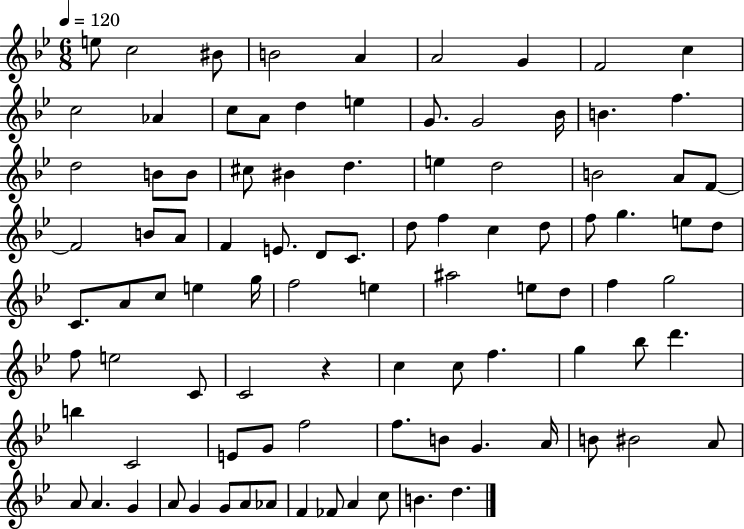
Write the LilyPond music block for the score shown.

{
  \clef treble
  \numericTimeSignature
  \time 6/8
  \key bes \major
  \tempo 4 = 120
  e''8 c''2 bis'8 | b'2 a'4 | a'2 g'4 | f'2 c''4 | \break c''2 aes'4 | c''8 a'8 d''4 e''4 | g'8. g'2 bes'16 | b'4. f''4. | \break d''2 b'8 b'8 | cis''8 bis'4 d''4. | e''4 d''2 | b'2 a'8 f'8~ | \break f'2 b'8 a'8 | f'4 e'8. d'8 c'8. | d''8 f''4 c''4 d''8 | f''8 g''4. e''8 d''8 | \break c'8. a'8 c''8 e''4 g''16 | f''2 e''4 | ais''2 e''8 d''8 | f''4 g''2 | \break f''8 e''2 c'8 | c'2 r4 | c''4 c''8 f''4. | g''4 bes''8 d'''4. | \break b''4 c'2 | e'8 g'8 f''2 | f''8. b'8 g'4. a'16 | b'8 bis'2 a'8 | \break a'8 a'4. g'4 | a'8 g'4 g'8 a'8 aes'8 | f'4 fes'8 a'4 c''8 | b'4. d''4. | \break \bar "|."
}